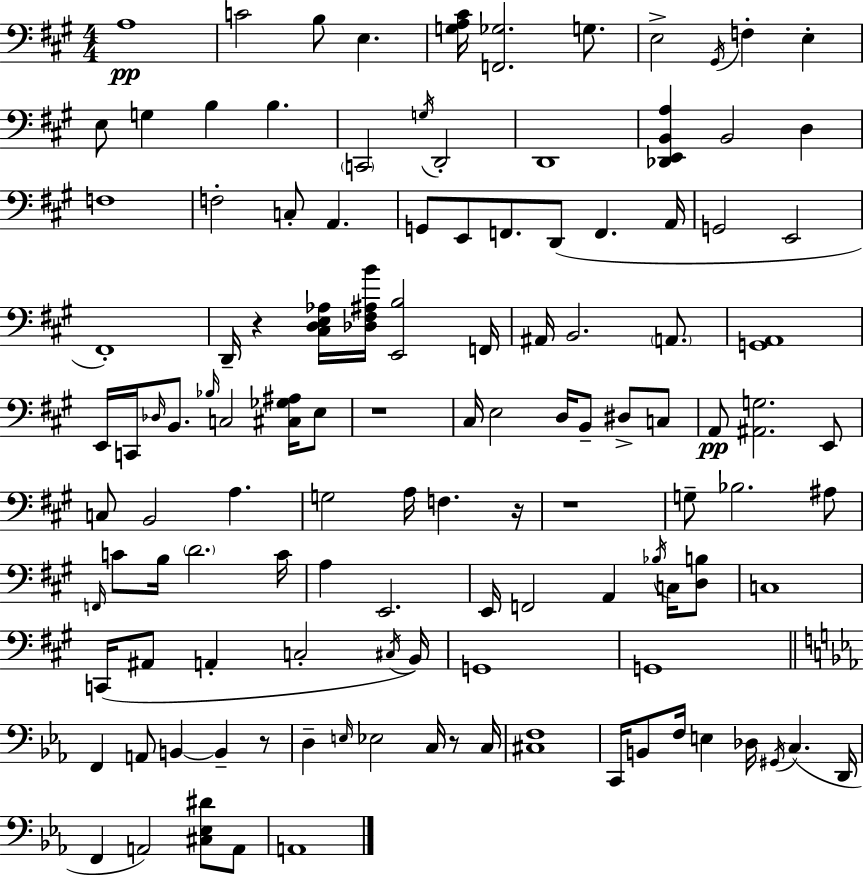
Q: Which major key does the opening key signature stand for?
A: A major